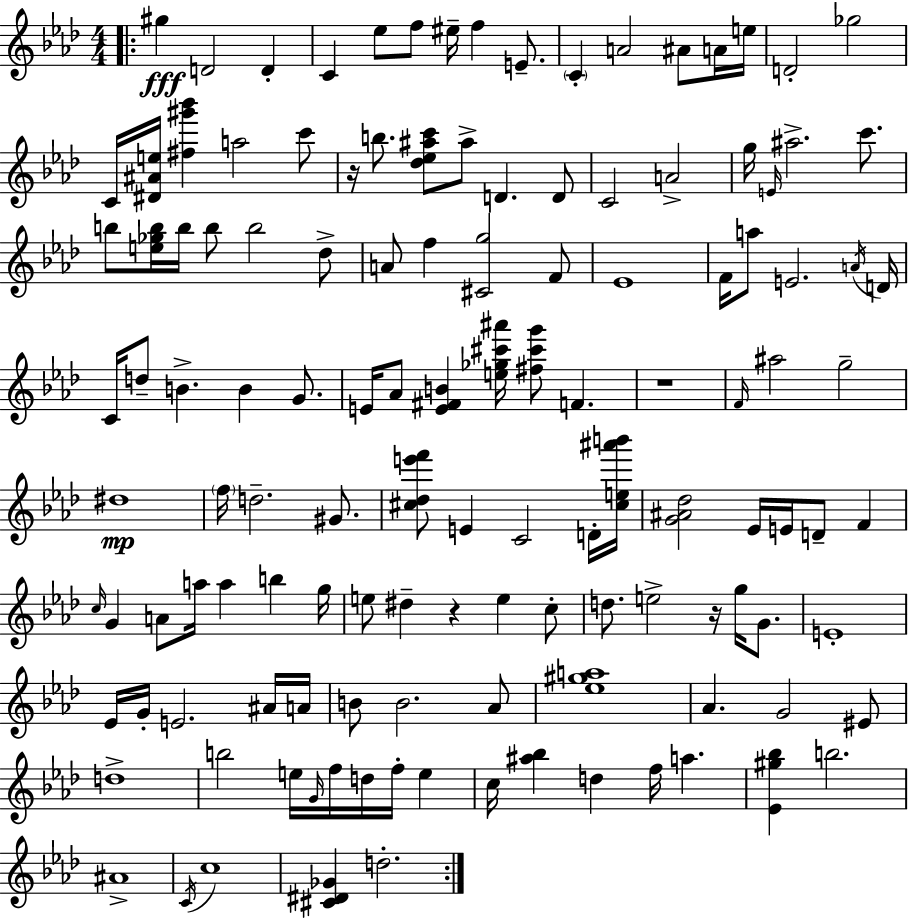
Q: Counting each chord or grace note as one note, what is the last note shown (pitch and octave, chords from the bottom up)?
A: D5